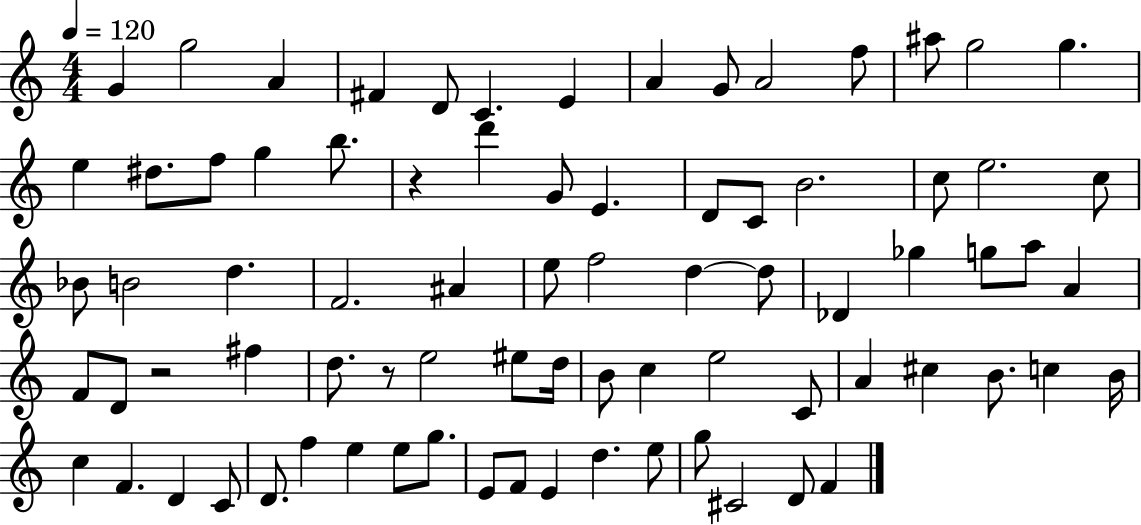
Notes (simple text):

G4/q G5/h A4/q F#4/q D4/e C4/q. E4/q A4/q G4/e A4/h F5/e A#5/e G5/h G5/q. E5/q D#5/e. F5/e G5/q B5/e. R/q D6/q G4/e E4/q. D4/e C4/e B4/h. C5/e E5/h. C5/e Bb4/e B4/h D5/q. F4/h. A#4/q E5/e F5/h D5/q D5/e Db4/q Gb5/q G5/e A5/e A4/q F4/e D4/e R/h F#5/q D5/e. R/e E5/h E#5/e D5/s B4/e C5/q E5/h C4/e A4/q C#5/q B4/e. C5/q B4/s C5/q F4/q. D4/q C4/e D4/e. F5/q E5/q E5/e G5/e. E4/e F4/e E4/q D5/q. E5/e G5/e C#4/h D4/e F4/q